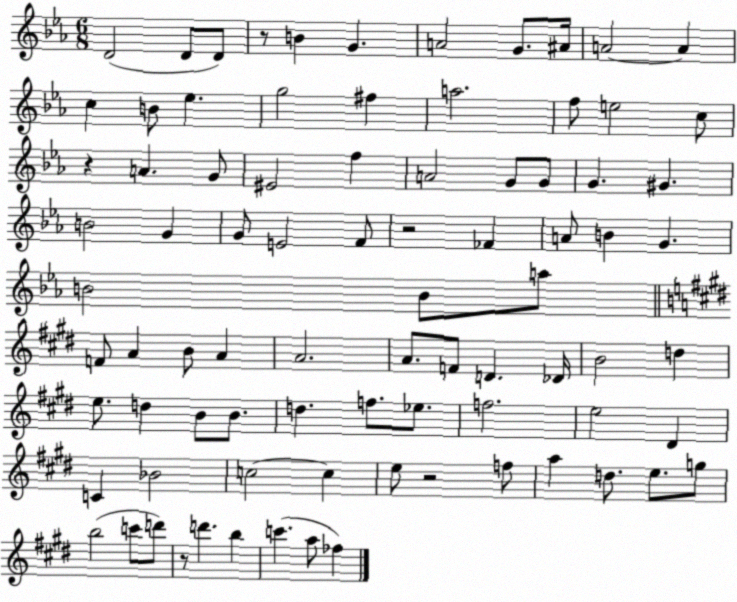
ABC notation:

X:1
T:
M:6/8
L:1/8
K:Eb
(D4 D D) | z =B2 G3 | =A4 G3/2 ^A/2 | =A4- =A2 |
c2 =B e3 | g4 ^f2 | =a6 | f =e4 c |
z2 =A3 G | ^E4 f2 | =A4 G G | G3 ^G3 |
=B4 G2 | G =E4 F | z4 _F2 | =A =B2 G3 |
=B4 =B =a ||
K:E
=F A2 B A2 | A6 | A3/2 =F =D3 _D/2 | B4 =d2 |
e3/2 =d2 B B3/2 | =d3 =f3/2 _e3/2 | =f6 | e4 D2 |
=C2 _B4 | =c4- =c2 | e z4 =f | a2 =d3/2 e3/2 =g |
(b4 =c' =d') | z =d'3 b2 | (=c'3 a _f2) |]